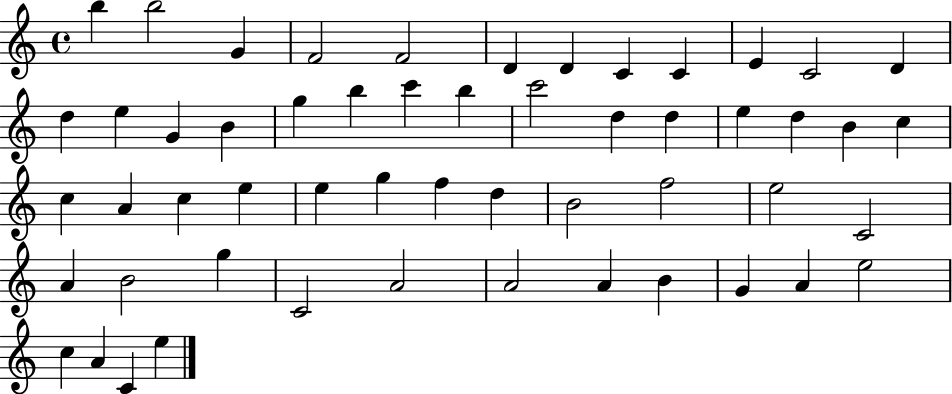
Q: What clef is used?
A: treble